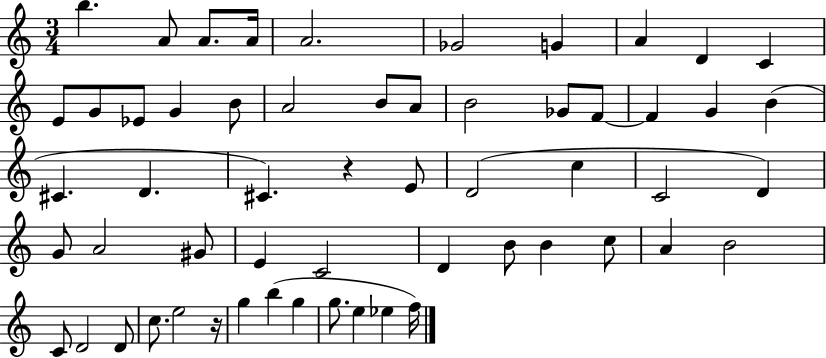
B5/q. A4/e A4/e. A4/s A4/h. Gb4/h G4/q A4/q D4/q C4/q E4/e G4/e Eb4/e G4/q B4/e A4/h B4/e A4/e B4/h Gb4/e F4/e F4/q G4/q B4/q C#4/q. D4/q. C#4/q. R/q E4/e D4/h C5/q C4/h D4/q G4/e A4/h G#4/e E4/q C4/h D4/q B4/e B4/q C5/e A4/q B4/h C4/e D4/h D4/e C5/e. E5/h R/s G5/q B5/q G5/q G5/e. E5/q Eb5/q F5/s